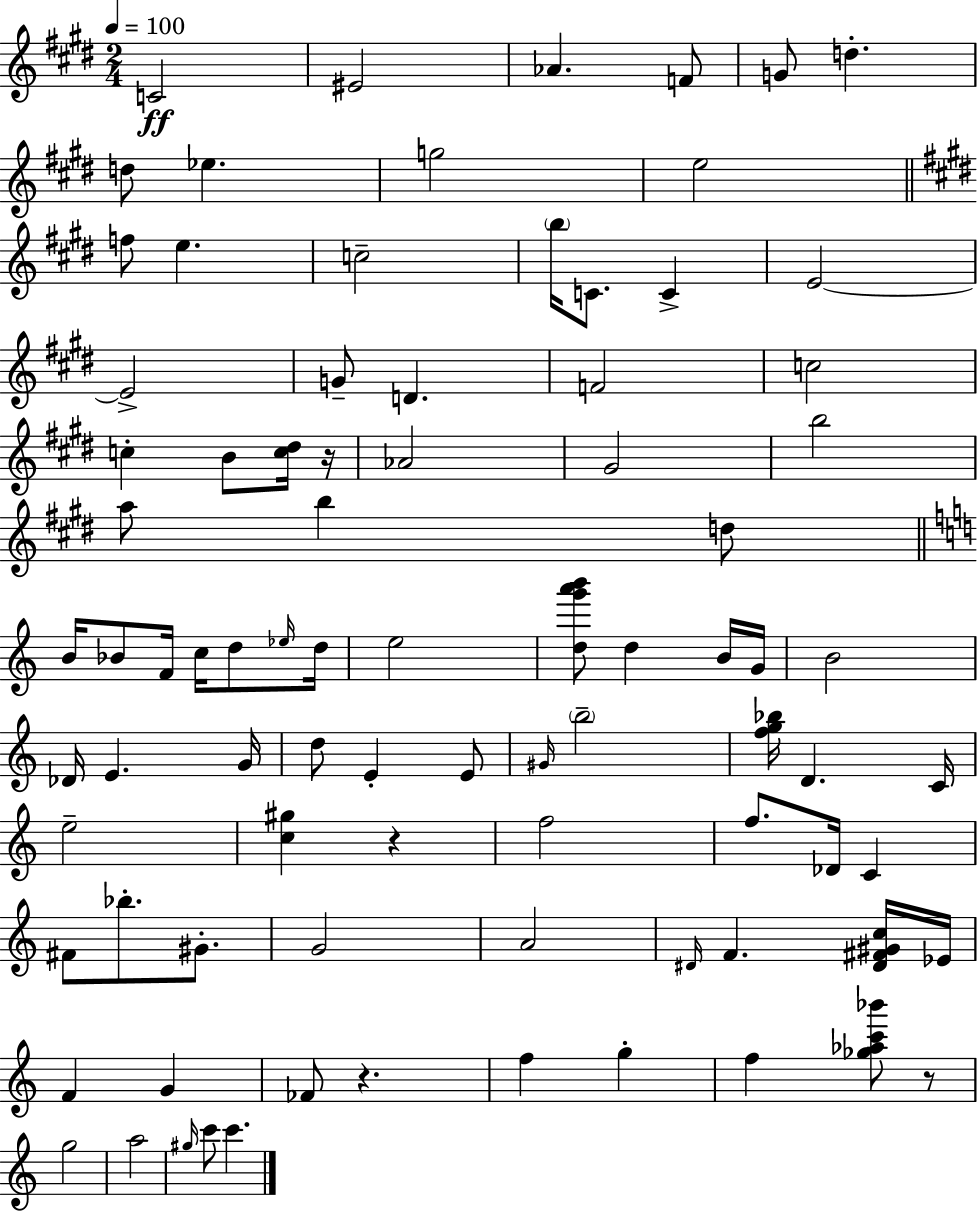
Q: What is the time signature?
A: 2/4